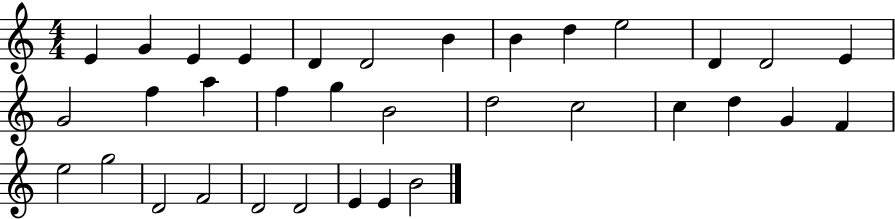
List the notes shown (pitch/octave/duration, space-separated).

E4/q G4/q E4/q E4/q D4/q D4/h B4/q B4/q D5/q E5/h D4/q D4/h E4/q G4/h F5/q A5/q F5/q G5/q B4/h D5/h C5/h C5/q D5/q G4/q F4/q E5/h G5/h D4/h F4/h D4/h D4/h E4/q E4/q B4/h